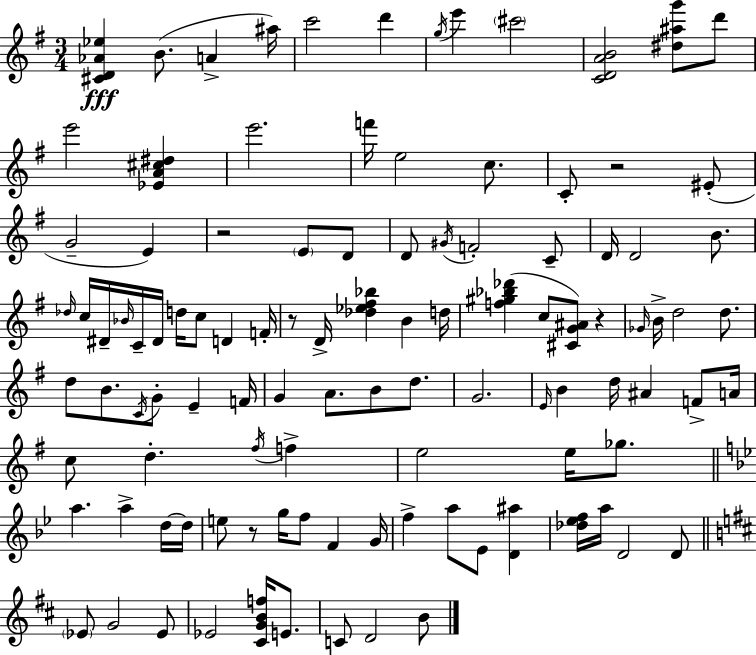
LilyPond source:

{
  \clef treble
  \numericTimeSignature
  \time 3/4
  \key g \major
  <cis' d' aes' ees''>4\fff b'8.( a'4-> ais''16) | c'''2 d'''4 | \acciaccatura { g''16 } e'''4 \parenthesize cis'''2 | <c' d' a' b'>2 <dis'' ais'' g'''>8 d'''8 | \break e'''2 <ees' a' cis'' dis''>4 | e'''2. | f'''16 e''2 c''8. | c'8-. r2 eis'8-.( | \break g'2-- e'4) | r2 \parenthesize e'8 d'8 | d'8 \acciaccatura { gis'16 } f'2-. c'8-- | d'16 d'2 b'8. | \break \grace { des''16 } c''16 dis'16-- \grace { bes'16 } c'16-- dis'16 d''16 c''8 d'4 f'16-. | r8 d'16-> <des'' ees'' fis'' bes''>4 b'4 d''16 | <f'' gis'' bes'' des'''>4( c''8 <cis' g' ais'>8) r4 | \grace { ges'16 } b'16-> d''2 d''8. | \break d''8 b'8. \acciaccatura { c'16 } g'8-. e'4-- f'16 | g'4 a'8. b'8 d''8. | g'2. | \grace { e'16 } b'4 d''16 ais'4 f'8-> a'16 | \break c''8 d''4.-. \acciaccatura { fis''16 } f''4-> | e''2 e''16 ges''8. | \bar "||" \break \key g \minor a''4. a''4-> d''16~ d''16 | e''8 r8 g''16 f''8 f'4 g'16 | f''4-> a''8 ees'8 <d' ais''>4 | <des'' ees'' f''>16 a''16 d'2 d'8 | \break \bar "||" \break \key b \minor \parenthesize ees'8 g'2 ees'8 | ees'2 <cis' g' b' f''>16 e'8. | c'8 d'2 b'8 | \bar "|."
}